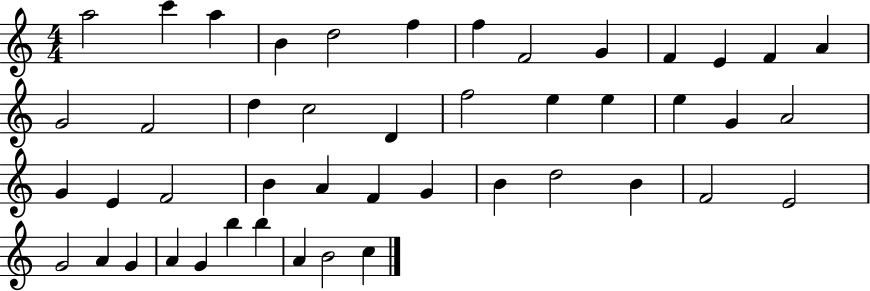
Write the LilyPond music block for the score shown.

{
  \clef treble
  \numericTimeSignature
  \time 4/4
  \key c \major
  a''2 c'''4 a''4 | b'4 d''2 f''4 | f''4 f'2 g'4 | f'4 e'4 f'4 a'4 | \break g'2 f'2 | d''4 c''2 d'4 | f''2 e''4 e''4 | e''4 g'4 a'2 | \break g'4 e'4 f'2 | b'4 a'4 f'4 g'4 | b'4 d''2 b'4 | f'2 e'2 | \break g'2 a'4 g'4 | a'4 g'4 b''4 b''4 | a'4 b'2 c''4 | \bar "|."
}